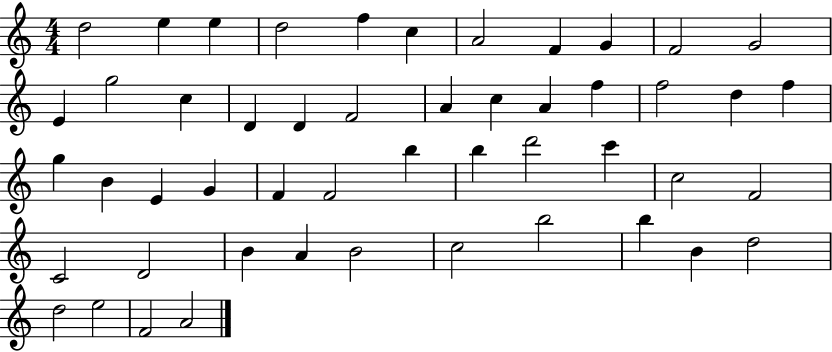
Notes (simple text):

D5/h E5/q E5/q D5/h F5/q C5/q A4/h F4/q G4/q F4/h G4/h E4/q G5/h C5/q D4/q D4/q F4/h A4/q C5/q A4/q F5/q F5/h D5/q F5/q G5/q B4/q E4/q G4/q F4/q F4/h B5/q B5/q D6/h C6/q C5/h F4/h C4/h D4/h B4/q A4/q B4/h C5/h B5/h B5/q B4/q D5/h D5/h E5/h F4/h A4/h